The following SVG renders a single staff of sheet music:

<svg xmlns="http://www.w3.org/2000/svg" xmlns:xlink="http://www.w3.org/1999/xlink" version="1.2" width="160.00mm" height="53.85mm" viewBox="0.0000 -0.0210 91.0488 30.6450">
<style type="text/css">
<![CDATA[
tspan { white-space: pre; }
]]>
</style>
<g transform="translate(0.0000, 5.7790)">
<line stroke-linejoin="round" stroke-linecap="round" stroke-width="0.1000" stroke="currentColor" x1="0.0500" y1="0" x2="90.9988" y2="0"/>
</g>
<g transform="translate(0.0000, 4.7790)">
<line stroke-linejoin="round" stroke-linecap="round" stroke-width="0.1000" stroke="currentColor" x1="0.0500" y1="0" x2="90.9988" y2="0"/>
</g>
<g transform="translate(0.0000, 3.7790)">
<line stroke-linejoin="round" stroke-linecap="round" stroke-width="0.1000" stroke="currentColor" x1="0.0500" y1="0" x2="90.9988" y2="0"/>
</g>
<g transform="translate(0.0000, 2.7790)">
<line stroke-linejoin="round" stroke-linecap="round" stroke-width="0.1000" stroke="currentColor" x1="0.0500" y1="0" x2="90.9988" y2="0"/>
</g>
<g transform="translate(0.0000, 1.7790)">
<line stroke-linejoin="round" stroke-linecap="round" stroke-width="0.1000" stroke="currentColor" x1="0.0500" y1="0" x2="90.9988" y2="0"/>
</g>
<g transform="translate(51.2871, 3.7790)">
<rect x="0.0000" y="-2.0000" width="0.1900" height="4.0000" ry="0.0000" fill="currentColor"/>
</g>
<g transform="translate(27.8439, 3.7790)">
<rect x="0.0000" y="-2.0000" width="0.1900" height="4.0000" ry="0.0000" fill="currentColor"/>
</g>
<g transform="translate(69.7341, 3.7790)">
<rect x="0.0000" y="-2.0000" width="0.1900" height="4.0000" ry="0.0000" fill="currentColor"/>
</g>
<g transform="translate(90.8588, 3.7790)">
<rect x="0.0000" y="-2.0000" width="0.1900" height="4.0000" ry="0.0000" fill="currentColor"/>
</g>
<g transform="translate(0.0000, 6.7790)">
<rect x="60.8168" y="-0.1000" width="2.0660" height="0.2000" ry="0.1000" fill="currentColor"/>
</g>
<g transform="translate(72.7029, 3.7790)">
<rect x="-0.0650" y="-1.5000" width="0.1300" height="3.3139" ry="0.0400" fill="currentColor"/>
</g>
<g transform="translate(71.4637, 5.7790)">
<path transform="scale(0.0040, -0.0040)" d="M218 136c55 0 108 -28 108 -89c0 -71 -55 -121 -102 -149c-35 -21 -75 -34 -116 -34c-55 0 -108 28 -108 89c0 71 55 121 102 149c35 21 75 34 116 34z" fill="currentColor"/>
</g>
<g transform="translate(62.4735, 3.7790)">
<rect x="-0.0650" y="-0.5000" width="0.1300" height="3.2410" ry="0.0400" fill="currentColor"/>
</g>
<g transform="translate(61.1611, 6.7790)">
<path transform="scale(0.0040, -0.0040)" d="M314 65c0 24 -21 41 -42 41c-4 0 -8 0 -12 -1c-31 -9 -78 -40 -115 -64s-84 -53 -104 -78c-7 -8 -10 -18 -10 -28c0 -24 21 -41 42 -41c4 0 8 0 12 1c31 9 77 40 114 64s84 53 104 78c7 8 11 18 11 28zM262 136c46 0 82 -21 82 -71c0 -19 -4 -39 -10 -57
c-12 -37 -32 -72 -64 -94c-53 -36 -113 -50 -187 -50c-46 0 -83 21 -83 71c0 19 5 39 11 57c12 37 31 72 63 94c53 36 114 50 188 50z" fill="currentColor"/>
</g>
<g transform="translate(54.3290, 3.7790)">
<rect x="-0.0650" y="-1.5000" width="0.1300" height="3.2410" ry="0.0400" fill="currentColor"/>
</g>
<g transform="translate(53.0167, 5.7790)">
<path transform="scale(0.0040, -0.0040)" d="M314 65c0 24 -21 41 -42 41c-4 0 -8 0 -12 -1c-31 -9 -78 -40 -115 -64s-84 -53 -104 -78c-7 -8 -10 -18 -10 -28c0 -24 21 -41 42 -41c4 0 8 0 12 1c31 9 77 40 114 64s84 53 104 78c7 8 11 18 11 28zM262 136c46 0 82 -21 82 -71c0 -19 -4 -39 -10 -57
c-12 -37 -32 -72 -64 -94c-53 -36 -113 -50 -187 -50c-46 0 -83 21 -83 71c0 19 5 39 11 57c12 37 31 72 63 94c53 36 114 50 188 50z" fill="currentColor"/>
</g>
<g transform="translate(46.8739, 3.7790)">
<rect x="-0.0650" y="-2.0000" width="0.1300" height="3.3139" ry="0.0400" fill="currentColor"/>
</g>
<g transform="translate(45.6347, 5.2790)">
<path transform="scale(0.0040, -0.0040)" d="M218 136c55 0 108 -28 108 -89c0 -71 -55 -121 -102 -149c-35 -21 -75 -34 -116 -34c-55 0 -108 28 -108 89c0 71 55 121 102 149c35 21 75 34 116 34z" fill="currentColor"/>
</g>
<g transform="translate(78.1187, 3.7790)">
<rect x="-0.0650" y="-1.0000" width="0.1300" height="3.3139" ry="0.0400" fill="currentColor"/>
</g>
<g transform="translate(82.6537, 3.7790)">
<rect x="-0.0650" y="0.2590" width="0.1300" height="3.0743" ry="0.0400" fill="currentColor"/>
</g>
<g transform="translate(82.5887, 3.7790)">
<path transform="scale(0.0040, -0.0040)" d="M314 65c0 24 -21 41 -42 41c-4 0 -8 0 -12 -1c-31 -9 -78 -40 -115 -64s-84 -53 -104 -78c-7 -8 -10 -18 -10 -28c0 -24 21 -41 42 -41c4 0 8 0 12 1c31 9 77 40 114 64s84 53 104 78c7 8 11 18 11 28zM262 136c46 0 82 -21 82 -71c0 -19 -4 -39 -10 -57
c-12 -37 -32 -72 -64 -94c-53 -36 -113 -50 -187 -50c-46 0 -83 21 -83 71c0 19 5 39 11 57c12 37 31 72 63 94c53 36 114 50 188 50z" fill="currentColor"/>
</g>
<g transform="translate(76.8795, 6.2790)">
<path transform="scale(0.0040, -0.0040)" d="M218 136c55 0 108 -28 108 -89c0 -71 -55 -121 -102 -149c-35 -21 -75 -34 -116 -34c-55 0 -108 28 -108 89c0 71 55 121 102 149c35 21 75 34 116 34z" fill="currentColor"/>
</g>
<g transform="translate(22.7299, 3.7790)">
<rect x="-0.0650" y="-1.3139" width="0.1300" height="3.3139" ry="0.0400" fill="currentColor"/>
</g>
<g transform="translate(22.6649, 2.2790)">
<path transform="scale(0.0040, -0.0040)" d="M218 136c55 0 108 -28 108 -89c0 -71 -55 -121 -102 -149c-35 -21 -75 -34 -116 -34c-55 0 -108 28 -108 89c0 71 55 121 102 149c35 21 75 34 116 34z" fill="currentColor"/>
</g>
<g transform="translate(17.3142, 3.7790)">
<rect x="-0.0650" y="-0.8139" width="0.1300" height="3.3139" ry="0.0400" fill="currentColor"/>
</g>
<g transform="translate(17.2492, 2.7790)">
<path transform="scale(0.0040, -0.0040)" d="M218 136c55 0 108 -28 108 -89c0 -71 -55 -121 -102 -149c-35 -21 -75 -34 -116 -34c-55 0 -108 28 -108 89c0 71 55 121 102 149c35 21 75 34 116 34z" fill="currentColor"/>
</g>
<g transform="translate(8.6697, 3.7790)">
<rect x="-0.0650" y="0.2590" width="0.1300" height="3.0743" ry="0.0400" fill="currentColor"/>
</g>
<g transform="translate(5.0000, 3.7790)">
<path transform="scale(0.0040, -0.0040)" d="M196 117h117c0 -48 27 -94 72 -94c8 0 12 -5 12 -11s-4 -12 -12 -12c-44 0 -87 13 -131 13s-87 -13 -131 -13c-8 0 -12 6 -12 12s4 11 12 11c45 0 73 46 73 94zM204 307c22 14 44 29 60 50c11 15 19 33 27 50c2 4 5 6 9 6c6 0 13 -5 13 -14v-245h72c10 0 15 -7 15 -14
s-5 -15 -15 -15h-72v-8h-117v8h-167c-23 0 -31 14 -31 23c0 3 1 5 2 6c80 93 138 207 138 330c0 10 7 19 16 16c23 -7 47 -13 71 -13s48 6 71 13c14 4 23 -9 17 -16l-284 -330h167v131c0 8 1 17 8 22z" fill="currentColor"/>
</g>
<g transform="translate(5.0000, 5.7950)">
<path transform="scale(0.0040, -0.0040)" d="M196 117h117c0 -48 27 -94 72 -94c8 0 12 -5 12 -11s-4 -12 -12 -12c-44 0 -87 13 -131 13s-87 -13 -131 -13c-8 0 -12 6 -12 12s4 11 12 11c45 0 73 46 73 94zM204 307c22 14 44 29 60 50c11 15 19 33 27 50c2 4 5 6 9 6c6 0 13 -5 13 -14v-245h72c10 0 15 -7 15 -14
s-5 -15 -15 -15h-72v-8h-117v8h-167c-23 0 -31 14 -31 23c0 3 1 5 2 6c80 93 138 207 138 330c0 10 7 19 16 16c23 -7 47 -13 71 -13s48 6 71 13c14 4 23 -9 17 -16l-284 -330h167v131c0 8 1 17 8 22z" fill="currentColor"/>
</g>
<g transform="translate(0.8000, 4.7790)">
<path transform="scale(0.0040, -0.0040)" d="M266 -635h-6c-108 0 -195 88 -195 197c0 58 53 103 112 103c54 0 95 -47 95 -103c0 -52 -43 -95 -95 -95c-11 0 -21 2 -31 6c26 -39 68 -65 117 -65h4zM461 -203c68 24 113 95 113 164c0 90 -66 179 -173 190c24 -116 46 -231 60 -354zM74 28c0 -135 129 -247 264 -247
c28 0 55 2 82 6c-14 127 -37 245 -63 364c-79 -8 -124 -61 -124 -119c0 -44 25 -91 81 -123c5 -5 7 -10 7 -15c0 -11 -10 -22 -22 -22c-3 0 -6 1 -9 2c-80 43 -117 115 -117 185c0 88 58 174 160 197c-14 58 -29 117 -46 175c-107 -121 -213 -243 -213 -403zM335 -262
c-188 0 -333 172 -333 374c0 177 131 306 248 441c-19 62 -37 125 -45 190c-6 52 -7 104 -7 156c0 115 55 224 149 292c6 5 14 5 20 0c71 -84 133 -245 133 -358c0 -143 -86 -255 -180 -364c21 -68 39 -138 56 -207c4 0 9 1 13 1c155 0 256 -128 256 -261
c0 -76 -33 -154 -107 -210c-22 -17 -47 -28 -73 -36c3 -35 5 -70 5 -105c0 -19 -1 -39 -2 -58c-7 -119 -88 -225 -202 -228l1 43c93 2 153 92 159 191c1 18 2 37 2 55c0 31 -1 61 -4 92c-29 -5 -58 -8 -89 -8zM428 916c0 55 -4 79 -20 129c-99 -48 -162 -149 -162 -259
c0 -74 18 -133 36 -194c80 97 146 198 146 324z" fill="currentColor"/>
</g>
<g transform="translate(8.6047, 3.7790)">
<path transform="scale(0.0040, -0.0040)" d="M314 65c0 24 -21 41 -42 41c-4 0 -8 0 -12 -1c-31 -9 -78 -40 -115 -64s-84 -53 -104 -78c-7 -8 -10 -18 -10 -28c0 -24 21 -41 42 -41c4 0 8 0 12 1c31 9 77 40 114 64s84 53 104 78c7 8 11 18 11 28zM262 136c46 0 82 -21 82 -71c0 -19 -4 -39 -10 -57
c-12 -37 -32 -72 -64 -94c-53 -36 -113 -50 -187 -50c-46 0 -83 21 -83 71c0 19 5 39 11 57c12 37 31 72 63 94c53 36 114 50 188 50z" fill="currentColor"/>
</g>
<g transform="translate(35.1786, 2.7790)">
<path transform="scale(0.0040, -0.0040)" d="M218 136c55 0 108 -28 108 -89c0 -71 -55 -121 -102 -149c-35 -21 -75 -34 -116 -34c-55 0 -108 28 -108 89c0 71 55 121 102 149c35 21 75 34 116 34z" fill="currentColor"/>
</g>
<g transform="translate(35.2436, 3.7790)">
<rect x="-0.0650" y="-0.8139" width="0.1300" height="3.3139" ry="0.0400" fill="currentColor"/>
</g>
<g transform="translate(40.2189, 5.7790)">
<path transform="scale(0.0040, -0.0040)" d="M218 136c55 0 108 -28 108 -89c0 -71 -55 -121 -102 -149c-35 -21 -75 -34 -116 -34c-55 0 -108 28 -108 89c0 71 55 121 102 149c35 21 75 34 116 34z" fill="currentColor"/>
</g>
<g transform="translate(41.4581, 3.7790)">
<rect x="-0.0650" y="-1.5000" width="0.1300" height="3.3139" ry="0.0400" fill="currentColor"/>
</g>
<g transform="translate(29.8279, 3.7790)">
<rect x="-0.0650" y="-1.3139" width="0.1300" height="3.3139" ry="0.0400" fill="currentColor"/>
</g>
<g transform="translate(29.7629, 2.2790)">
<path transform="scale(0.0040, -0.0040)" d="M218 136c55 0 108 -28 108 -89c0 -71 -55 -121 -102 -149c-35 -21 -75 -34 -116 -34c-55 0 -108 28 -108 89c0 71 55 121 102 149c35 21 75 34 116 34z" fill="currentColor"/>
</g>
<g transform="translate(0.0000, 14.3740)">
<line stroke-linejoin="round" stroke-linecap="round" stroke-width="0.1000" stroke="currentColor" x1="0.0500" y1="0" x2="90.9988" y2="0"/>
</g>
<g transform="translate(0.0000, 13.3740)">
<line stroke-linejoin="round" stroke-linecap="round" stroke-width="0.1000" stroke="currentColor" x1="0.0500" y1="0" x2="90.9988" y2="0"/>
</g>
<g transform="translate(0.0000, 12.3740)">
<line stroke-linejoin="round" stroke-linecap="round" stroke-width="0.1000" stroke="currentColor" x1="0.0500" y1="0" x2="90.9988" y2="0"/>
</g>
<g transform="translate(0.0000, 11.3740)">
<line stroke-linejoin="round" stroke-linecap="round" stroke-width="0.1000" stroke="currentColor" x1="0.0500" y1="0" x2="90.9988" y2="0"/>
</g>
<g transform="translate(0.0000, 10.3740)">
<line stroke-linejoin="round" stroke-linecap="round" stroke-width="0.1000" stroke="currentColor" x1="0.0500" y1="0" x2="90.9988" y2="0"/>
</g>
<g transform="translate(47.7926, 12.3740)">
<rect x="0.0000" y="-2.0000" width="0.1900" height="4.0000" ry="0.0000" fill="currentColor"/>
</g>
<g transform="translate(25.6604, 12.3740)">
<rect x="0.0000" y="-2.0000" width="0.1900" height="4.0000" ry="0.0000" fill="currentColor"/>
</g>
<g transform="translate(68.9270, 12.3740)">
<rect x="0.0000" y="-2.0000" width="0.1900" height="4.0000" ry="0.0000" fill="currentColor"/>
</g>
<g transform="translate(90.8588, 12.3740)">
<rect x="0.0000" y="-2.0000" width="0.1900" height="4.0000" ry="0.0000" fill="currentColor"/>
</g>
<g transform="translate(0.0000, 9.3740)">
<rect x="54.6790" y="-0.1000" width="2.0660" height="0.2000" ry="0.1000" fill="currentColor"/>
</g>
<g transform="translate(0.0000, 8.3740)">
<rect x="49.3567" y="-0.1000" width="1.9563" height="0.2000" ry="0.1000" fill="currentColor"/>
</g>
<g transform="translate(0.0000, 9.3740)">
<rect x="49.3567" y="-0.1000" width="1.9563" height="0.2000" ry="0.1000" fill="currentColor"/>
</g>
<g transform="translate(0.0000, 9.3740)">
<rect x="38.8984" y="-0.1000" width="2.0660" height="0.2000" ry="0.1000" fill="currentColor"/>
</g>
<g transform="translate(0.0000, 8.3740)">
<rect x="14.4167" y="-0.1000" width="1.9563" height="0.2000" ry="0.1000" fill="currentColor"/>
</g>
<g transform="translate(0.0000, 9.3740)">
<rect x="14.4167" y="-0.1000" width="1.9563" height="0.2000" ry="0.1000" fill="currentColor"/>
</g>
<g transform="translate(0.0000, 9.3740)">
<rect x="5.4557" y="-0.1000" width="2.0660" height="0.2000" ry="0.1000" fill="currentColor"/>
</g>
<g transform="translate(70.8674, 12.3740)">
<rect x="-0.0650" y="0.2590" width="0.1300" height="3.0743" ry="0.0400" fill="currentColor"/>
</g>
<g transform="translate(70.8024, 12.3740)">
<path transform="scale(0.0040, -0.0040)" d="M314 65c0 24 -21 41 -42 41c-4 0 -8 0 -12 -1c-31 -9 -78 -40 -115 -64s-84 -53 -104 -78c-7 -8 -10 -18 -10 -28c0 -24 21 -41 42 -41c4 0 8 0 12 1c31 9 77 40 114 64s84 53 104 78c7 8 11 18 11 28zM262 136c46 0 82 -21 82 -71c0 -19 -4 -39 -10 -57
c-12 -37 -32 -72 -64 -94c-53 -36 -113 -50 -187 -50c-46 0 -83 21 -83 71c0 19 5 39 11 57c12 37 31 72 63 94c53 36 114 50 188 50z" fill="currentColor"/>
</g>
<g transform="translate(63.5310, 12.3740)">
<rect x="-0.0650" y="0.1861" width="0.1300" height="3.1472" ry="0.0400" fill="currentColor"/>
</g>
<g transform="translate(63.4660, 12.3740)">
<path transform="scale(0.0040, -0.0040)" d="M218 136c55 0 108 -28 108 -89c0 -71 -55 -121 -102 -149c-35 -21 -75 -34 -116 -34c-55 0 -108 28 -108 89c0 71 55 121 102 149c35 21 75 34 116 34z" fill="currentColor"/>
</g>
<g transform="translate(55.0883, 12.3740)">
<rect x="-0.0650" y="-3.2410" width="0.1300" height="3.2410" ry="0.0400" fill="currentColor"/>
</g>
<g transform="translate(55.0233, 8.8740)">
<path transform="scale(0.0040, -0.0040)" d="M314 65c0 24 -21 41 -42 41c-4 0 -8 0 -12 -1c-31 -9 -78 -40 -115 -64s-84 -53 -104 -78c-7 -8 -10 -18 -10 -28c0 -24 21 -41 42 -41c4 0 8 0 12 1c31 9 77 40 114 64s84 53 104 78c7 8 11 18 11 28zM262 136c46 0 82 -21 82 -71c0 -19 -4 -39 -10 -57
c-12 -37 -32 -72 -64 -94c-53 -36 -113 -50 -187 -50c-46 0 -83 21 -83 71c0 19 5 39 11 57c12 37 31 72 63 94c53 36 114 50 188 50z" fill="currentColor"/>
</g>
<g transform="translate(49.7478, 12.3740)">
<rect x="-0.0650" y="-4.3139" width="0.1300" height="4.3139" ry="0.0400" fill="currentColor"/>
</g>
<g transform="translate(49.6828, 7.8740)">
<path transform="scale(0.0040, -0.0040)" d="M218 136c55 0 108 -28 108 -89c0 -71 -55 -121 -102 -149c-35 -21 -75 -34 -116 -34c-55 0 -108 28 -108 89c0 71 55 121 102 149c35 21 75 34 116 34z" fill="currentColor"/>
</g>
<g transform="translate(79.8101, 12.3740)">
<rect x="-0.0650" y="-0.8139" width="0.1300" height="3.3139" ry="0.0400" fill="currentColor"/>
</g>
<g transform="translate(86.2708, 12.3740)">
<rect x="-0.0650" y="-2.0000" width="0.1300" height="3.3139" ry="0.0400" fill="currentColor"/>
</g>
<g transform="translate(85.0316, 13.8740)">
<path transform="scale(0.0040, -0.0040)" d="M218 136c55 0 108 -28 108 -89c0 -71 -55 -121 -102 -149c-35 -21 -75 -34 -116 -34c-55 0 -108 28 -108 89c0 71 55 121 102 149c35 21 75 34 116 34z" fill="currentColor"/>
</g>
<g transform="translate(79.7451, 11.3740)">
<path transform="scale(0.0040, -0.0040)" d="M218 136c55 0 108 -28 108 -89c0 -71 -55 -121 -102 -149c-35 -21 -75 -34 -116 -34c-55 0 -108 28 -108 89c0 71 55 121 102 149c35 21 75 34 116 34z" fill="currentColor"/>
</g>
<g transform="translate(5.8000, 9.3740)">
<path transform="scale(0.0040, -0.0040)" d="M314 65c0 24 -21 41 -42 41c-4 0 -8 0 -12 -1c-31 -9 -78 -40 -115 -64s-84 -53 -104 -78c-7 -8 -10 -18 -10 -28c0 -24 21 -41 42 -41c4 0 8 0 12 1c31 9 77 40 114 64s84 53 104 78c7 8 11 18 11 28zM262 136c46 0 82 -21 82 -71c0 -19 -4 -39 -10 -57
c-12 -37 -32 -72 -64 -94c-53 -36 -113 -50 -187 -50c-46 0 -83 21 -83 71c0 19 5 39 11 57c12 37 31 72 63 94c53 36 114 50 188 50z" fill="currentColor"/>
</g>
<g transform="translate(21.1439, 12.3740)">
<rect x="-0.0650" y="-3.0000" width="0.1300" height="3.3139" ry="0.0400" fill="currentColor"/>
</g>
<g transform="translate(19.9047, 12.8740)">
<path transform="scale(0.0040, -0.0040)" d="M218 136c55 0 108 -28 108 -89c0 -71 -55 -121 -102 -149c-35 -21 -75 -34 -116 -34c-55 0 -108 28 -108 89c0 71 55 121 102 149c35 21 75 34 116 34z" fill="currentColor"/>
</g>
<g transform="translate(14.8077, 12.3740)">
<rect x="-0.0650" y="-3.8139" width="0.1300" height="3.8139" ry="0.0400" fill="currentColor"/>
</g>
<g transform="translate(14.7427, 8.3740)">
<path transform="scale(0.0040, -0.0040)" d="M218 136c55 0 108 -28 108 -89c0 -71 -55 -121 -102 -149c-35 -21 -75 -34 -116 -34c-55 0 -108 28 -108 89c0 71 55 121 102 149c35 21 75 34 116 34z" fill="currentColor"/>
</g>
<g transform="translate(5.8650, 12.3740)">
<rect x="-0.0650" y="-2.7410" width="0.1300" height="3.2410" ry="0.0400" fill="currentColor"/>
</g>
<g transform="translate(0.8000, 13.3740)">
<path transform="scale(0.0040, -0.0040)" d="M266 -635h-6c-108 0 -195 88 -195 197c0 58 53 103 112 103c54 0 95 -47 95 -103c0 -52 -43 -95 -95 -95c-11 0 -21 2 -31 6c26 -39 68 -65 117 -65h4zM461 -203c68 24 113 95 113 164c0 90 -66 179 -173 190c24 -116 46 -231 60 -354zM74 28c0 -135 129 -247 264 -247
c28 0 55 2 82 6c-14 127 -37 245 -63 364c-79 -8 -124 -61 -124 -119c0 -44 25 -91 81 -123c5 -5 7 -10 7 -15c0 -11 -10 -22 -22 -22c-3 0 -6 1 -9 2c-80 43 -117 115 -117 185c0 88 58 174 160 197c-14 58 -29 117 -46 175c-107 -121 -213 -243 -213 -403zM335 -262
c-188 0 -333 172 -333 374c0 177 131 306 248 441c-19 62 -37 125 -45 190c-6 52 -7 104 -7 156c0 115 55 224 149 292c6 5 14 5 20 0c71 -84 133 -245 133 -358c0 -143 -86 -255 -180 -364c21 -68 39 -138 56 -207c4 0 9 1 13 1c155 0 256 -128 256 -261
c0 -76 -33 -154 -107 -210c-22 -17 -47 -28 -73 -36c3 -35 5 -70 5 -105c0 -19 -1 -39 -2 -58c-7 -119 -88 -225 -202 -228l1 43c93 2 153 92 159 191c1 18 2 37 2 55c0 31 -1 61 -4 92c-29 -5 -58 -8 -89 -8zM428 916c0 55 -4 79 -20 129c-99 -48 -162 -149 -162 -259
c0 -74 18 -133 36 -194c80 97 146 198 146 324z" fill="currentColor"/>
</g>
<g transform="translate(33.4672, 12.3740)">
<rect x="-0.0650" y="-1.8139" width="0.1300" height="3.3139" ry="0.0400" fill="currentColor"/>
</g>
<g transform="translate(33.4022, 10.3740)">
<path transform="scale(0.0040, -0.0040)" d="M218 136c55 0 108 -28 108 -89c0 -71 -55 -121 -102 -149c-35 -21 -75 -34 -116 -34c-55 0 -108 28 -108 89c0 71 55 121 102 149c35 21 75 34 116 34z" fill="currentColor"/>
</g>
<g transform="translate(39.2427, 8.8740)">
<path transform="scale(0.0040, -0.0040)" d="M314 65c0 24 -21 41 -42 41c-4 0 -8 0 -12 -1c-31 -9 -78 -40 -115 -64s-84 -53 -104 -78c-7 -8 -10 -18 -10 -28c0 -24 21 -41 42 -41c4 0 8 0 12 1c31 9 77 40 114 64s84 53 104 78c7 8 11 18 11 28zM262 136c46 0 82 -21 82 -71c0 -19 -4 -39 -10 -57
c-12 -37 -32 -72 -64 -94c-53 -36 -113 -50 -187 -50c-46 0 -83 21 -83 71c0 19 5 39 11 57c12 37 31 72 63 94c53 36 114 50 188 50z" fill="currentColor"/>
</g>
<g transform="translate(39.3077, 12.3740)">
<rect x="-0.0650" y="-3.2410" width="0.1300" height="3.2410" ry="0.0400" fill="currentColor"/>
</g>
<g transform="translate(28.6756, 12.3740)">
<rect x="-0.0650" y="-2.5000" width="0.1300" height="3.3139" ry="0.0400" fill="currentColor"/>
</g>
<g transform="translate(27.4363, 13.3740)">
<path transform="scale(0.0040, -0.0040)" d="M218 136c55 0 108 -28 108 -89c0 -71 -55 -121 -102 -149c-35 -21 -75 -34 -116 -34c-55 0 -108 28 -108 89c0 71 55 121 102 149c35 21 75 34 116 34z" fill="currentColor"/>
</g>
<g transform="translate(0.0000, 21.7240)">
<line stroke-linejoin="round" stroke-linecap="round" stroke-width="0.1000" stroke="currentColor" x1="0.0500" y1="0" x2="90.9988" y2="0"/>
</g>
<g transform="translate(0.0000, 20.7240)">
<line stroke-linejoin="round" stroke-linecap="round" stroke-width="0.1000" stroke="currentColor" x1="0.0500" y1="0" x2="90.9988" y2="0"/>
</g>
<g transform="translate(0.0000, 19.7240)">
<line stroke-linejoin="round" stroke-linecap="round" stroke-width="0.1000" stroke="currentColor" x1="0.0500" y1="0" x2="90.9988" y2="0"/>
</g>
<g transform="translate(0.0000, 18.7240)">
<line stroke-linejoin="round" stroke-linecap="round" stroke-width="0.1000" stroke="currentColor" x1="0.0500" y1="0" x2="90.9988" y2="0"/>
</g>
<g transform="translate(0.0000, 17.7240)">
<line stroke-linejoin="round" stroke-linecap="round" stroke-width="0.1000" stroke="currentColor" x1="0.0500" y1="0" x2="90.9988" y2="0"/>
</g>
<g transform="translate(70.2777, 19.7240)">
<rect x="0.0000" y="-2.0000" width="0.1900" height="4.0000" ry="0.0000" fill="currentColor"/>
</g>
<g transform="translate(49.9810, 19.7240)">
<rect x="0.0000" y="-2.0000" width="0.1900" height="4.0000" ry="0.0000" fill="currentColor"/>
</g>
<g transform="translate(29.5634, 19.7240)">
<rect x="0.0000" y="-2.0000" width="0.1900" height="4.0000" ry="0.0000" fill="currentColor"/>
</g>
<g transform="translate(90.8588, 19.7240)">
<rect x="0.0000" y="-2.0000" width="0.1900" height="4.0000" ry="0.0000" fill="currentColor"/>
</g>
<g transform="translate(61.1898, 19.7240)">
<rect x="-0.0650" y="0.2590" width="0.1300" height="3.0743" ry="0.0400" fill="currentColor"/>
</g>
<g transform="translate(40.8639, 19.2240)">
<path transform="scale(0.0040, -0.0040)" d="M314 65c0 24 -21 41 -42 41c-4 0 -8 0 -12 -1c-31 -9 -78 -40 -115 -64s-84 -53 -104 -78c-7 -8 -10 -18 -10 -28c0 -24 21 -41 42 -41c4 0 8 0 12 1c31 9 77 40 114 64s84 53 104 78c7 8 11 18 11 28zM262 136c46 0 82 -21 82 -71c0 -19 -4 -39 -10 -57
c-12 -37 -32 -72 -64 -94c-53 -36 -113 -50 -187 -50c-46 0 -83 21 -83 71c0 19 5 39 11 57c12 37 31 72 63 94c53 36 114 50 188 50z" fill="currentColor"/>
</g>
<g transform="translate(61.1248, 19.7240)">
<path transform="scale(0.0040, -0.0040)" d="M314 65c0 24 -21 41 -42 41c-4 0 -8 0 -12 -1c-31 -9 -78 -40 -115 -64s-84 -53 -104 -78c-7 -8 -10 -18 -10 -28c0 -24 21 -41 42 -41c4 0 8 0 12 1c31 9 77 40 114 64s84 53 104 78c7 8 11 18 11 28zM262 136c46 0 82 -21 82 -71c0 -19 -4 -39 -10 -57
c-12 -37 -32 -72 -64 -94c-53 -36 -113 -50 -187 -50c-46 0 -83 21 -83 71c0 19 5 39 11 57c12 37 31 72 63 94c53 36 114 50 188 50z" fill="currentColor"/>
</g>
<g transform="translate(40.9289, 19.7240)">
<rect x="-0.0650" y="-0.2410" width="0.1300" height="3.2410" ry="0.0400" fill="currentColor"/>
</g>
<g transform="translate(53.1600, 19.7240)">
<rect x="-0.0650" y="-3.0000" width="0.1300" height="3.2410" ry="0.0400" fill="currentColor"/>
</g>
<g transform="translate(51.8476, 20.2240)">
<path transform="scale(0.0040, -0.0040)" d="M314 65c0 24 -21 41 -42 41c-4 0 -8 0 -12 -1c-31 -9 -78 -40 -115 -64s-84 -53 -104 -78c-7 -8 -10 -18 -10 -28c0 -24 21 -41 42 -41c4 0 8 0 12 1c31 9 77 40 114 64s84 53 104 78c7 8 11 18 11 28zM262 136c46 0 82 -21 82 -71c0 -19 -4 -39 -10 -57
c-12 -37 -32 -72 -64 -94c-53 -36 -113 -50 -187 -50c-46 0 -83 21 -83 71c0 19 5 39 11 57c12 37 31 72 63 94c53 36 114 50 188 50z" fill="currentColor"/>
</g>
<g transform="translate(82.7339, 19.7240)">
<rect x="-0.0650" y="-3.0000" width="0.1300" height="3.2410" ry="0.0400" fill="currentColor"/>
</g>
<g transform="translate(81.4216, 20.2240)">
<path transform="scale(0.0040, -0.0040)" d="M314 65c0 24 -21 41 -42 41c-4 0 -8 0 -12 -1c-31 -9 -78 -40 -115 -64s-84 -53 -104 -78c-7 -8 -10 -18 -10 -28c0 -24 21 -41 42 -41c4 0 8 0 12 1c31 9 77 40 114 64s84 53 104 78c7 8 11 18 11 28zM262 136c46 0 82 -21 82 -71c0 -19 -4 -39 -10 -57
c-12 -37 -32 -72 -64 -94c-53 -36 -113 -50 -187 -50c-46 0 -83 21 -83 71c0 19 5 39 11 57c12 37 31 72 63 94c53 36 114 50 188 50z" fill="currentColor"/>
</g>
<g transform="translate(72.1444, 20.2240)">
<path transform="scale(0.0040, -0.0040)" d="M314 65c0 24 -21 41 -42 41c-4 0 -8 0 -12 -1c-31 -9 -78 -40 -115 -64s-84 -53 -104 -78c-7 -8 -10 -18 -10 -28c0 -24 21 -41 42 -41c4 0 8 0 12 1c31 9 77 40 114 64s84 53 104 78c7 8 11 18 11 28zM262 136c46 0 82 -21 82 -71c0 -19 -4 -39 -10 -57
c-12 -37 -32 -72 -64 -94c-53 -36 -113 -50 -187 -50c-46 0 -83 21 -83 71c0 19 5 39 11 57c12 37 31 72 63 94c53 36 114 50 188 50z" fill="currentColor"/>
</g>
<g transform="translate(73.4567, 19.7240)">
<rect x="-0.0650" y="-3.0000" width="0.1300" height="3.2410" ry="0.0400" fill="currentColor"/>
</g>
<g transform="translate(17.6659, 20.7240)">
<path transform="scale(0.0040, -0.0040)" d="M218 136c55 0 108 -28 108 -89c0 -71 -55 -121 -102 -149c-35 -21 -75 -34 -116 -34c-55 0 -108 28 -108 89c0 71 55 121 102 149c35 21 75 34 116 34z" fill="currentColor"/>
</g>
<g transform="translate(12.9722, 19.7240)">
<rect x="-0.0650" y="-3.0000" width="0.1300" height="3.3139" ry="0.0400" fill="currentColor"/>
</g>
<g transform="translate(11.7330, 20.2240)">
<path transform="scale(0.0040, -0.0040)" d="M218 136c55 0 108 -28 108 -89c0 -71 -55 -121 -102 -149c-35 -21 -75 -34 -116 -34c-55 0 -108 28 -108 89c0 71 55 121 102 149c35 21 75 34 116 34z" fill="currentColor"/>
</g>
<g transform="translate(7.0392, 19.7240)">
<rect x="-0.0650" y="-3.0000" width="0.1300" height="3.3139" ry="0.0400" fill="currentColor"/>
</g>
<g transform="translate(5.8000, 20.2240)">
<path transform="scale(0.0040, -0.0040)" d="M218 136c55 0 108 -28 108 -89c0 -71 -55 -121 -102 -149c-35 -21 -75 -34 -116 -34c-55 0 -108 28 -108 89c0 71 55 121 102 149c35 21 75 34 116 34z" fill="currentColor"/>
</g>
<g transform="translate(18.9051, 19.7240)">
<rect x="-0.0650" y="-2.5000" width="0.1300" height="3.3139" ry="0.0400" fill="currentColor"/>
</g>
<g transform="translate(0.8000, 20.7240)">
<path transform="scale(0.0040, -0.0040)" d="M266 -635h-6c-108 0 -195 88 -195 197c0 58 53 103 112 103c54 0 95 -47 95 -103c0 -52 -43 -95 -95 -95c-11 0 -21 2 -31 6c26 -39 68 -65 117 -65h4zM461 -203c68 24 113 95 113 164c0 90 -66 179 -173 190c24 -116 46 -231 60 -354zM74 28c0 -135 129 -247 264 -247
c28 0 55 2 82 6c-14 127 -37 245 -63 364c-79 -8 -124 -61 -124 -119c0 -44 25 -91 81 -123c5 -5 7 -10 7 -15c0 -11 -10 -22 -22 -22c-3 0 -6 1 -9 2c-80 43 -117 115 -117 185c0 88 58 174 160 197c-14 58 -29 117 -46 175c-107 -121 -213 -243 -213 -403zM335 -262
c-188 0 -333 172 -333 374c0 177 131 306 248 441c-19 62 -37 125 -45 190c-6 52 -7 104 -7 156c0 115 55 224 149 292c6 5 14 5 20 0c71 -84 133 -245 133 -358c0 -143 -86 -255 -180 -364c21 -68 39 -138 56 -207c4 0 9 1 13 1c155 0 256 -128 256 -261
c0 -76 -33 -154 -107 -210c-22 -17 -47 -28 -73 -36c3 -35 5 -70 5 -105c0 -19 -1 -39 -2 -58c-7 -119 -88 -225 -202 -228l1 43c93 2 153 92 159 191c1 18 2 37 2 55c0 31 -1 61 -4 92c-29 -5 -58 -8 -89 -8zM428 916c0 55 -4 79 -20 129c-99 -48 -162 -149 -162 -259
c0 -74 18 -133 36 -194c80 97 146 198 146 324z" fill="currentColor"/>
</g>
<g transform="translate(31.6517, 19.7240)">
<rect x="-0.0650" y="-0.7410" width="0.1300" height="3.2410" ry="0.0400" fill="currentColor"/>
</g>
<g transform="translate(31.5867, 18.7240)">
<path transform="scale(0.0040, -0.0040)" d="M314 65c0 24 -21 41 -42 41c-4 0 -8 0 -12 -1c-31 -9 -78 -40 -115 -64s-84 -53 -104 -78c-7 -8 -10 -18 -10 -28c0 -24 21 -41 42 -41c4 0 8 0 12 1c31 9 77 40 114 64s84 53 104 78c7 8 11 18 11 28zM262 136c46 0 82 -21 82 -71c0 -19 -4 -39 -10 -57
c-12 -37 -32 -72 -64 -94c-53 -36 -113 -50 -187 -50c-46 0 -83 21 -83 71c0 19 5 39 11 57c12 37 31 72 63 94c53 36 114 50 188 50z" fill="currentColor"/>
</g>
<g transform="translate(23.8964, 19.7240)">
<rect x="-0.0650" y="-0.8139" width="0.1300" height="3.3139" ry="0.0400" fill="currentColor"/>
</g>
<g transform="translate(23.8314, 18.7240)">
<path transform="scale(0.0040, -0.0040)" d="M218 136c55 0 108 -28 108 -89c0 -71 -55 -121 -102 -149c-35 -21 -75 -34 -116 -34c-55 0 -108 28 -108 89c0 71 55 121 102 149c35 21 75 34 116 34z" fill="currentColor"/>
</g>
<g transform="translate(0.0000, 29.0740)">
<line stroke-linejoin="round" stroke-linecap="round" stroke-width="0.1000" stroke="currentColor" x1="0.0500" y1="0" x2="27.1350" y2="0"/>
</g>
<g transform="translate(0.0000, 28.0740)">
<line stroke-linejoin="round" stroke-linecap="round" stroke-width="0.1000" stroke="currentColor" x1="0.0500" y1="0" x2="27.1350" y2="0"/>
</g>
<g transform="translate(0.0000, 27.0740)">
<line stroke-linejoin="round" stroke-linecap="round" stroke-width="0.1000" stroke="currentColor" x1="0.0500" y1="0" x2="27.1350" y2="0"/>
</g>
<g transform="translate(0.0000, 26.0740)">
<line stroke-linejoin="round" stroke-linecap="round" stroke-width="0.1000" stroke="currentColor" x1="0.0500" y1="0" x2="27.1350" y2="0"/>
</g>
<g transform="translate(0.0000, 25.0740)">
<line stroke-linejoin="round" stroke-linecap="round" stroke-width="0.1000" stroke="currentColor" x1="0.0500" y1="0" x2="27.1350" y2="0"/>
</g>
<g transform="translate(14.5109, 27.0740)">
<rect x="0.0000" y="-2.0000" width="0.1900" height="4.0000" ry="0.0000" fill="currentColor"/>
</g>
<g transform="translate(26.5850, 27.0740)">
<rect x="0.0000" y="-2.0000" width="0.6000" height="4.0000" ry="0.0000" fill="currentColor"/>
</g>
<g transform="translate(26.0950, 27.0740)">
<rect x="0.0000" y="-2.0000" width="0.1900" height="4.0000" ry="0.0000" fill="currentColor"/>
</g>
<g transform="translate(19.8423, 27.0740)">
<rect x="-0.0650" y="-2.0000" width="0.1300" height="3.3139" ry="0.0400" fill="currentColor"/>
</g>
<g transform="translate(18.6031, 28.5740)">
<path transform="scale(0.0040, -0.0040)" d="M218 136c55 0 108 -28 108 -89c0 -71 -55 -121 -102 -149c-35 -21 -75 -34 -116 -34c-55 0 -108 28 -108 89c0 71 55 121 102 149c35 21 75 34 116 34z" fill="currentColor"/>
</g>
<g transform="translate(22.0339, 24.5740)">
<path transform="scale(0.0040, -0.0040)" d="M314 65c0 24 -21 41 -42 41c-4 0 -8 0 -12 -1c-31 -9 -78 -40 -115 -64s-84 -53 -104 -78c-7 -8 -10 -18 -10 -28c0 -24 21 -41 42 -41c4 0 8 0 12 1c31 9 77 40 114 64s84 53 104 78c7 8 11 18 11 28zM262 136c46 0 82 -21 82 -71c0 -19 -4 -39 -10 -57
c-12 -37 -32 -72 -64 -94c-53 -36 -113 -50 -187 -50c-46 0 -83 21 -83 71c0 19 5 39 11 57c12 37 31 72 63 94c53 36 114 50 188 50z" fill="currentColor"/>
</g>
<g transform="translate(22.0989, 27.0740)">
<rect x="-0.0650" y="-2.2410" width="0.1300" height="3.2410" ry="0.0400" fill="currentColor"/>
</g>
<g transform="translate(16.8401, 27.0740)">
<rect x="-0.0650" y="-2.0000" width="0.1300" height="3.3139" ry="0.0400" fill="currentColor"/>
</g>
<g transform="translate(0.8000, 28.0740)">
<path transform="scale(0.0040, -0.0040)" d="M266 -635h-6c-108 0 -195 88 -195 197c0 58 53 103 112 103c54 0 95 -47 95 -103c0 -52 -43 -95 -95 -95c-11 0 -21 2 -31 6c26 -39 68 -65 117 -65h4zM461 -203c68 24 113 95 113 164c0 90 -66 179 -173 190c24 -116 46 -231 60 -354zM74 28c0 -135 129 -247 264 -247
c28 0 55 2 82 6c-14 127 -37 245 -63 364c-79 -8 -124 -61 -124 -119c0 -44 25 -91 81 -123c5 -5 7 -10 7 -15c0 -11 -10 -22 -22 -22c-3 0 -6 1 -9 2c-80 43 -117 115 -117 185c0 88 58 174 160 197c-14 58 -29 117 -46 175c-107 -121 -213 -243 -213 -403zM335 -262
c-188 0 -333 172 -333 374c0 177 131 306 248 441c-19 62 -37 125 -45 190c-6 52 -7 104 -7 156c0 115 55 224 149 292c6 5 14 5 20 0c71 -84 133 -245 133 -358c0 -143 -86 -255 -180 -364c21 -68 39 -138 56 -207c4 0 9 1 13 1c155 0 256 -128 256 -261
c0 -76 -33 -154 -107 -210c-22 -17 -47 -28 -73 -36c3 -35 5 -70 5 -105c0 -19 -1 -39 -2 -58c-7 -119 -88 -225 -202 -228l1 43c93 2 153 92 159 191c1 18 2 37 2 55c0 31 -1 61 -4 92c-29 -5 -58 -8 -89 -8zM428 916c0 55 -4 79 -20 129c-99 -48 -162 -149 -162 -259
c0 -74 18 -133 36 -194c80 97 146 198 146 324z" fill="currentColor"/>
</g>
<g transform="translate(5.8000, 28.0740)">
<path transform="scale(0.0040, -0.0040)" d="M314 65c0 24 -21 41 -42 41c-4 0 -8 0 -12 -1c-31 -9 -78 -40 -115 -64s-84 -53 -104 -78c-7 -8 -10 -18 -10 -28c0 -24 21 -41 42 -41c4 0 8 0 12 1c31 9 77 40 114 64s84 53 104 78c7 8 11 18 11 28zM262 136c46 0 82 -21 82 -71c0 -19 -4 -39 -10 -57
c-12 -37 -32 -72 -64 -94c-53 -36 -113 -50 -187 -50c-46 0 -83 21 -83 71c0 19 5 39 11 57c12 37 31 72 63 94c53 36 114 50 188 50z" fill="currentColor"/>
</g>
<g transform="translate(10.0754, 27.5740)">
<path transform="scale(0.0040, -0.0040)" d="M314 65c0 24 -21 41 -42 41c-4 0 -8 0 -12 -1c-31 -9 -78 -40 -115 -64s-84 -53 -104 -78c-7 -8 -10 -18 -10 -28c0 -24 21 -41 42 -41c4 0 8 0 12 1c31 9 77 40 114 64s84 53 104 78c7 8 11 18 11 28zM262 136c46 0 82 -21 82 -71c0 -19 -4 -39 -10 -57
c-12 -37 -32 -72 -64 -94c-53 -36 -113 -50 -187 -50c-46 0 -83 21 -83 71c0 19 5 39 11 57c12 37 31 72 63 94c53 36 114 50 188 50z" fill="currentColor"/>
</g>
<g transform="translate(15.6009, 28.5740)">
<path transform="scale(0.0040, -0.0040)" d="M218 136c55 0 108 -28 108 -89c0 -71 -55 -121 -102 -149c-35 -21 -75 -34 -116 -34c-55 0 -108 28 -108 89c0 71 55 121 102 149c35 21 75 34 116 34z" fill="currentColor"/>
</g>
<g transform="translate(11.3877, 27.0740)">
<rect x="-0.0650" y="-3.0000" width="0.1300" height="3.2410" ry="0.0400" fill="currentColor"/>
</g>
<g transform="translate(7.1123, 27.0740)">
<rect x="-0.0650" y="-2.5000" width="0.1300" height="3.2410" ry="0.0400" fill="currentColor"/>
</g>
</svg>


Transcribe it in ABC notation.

X:1
T:
M:4/4
L:1/8
K:C
B4 d2 e2 | e2 d2 E2 F2 | E4 C4 | E2 D2 B4 |
a4 c'2 A2 | G2 f2 b4 | d'2 b4 B2 | B4 d2 F2 |
A2 A2 G2 d2 | d4 c4 | A4 B4 | A4 A4 |
G4 A4 | F2 F2 g4 |]